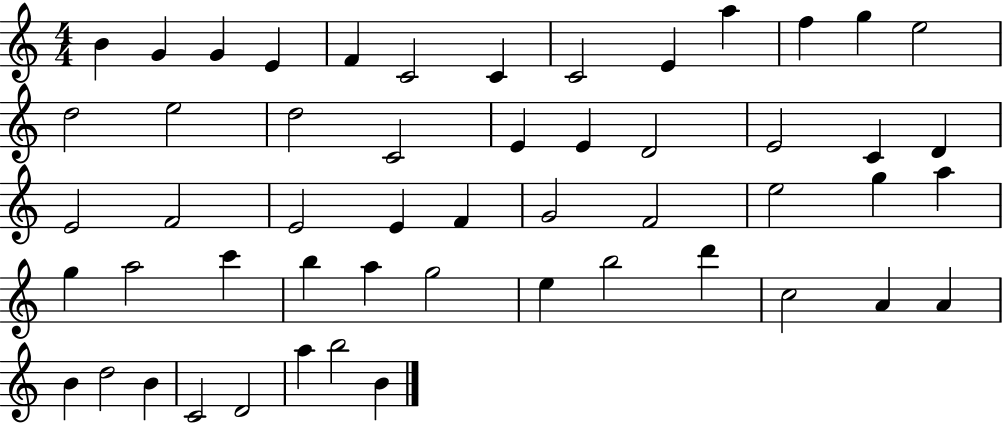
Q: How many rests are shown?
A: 0